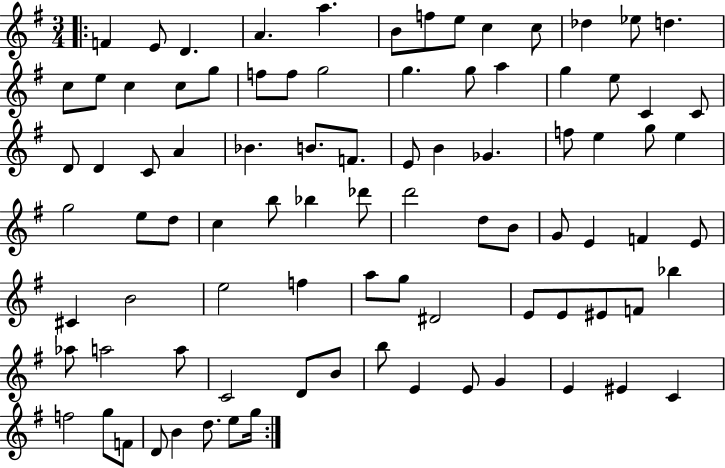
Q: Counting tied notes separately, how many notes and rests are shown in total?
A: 89